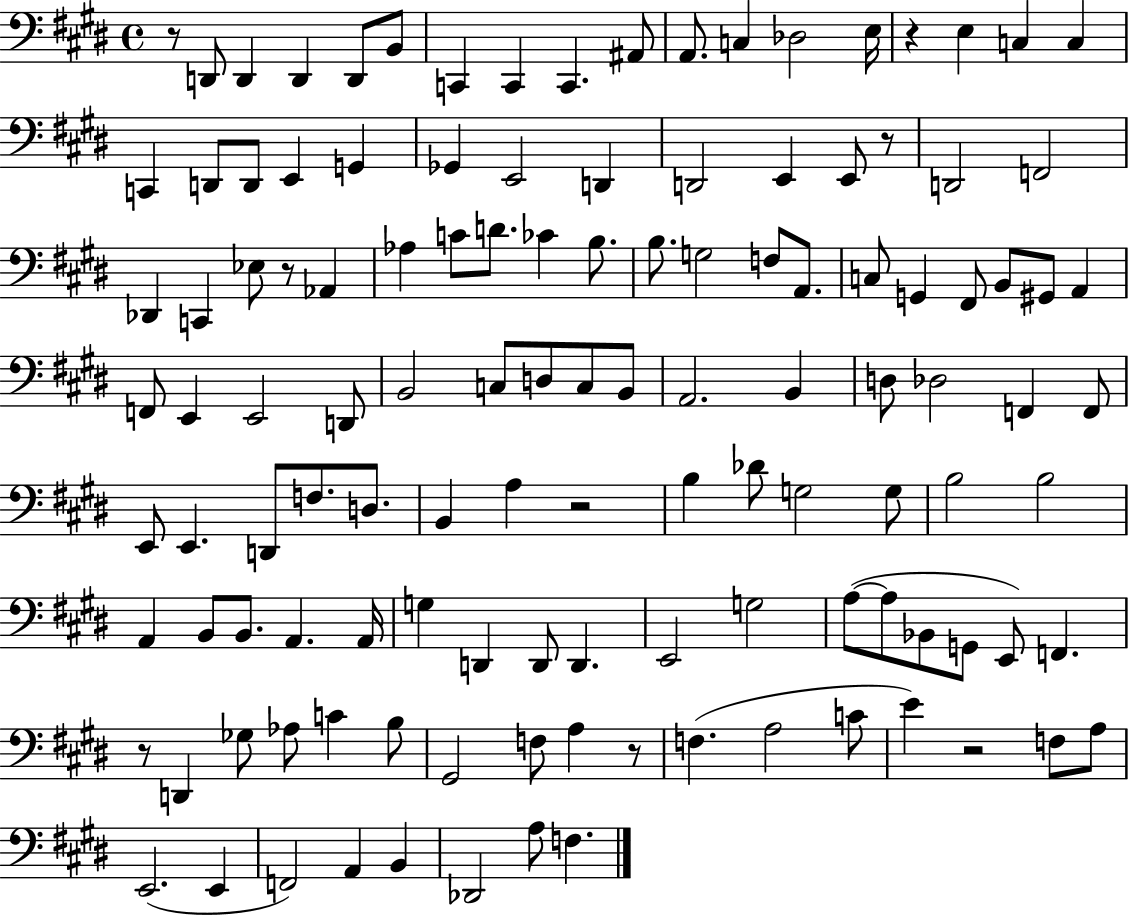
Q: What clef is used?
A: bass